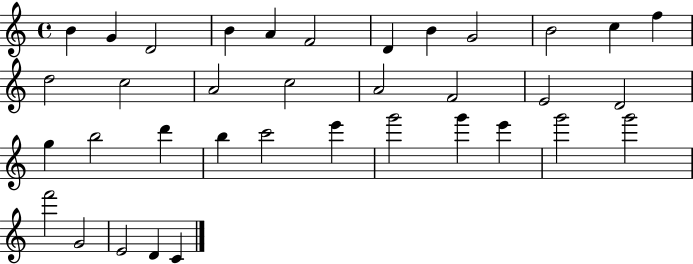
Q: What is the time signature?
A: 4/4